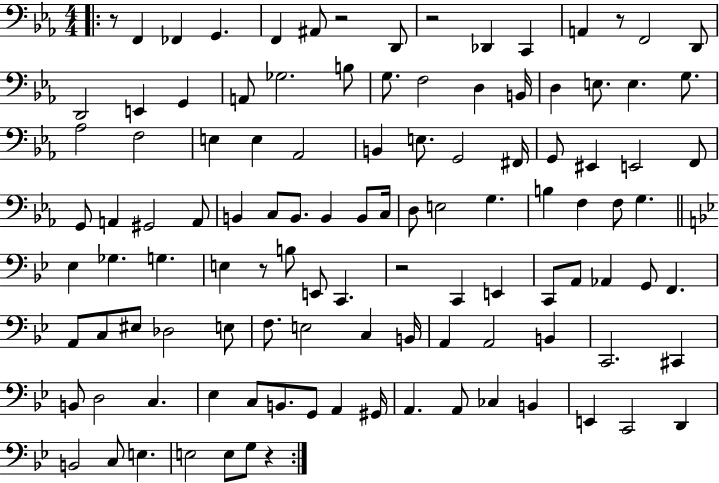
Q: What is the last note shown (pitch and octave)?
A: G3